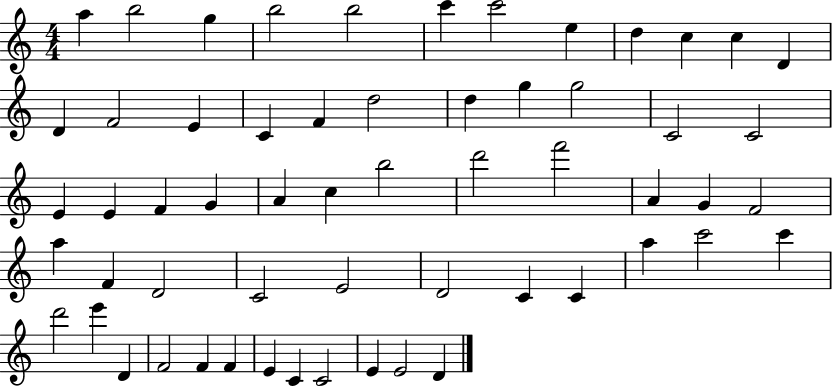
{
  \clef treble
  \numericTimeSignature
  \time 4/4
  \key c \major
  a''4 b''2 g''4 | b''2 b''2 | c'''4 c'''2 e''4 | d''4 c''4 c''4 d'4 | \break d'4 f'2 e'4 | c'4 f'4 d''2 | d''4 g''4 g''2 | c'2 c'2 | \break e'4 e'4 f'4 g'4 | a'4 c''4 b''2 | d'''2 f'''2 | a'4 g'4 f'2 | \break a''4 f'4 d'2 | c'2 e'2 | d'2 c'4 c'4 | a''4 c'''2 c'''4 | \break d'''2 e'''4 d'4 | f'2 f'4 f'4 | e'4 c'4 c'2 | e'4 e'2 d'4 | \break \bar "|."
}